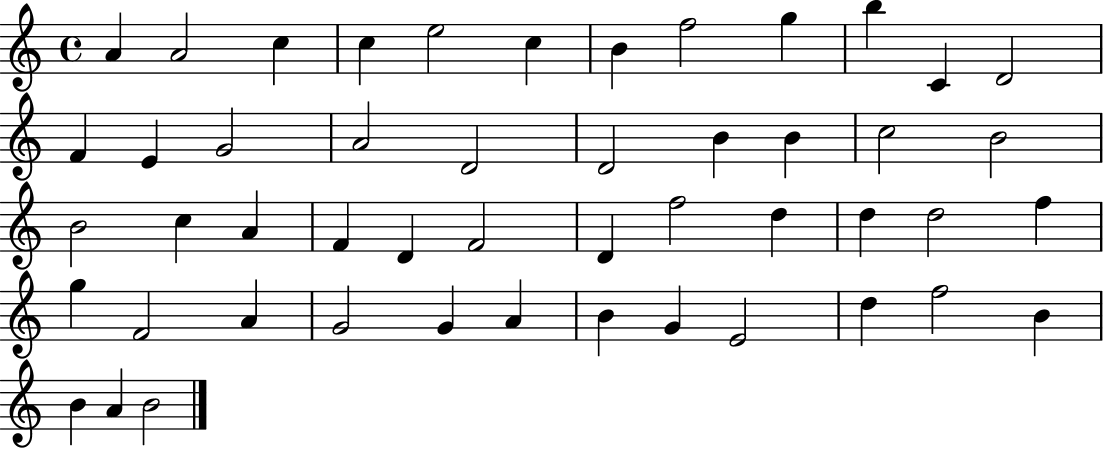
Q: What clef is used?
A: treble